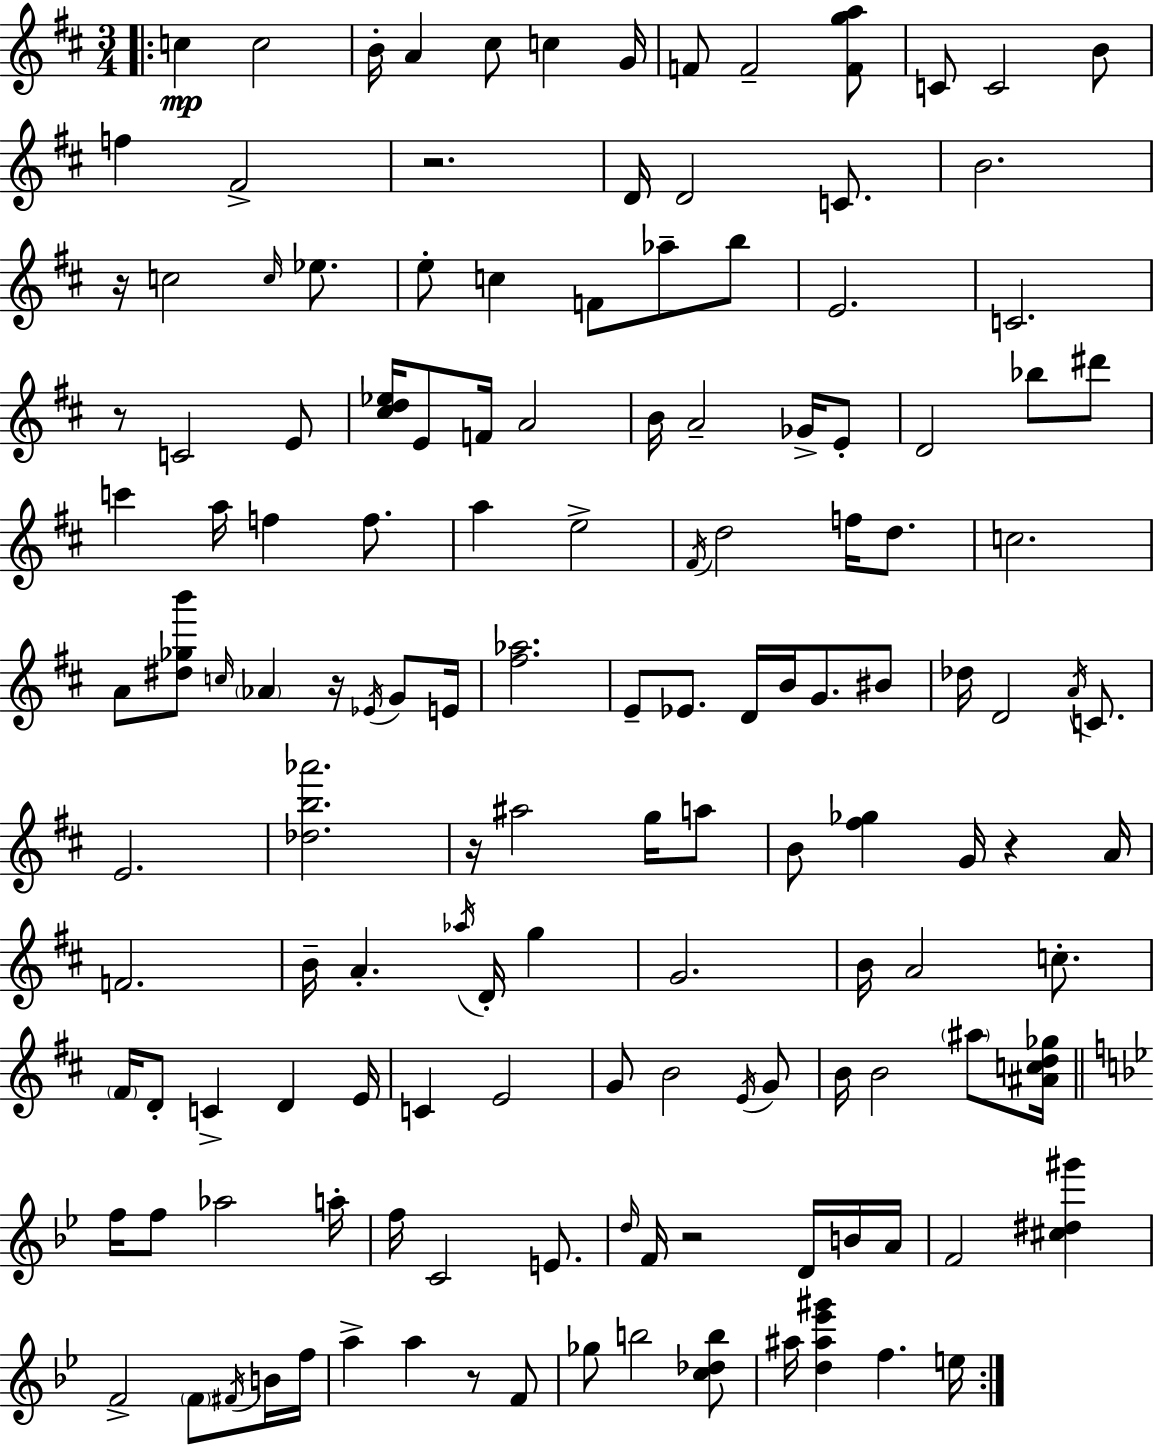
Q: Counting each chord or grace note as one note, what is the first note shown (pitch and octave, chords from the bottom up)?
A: C5